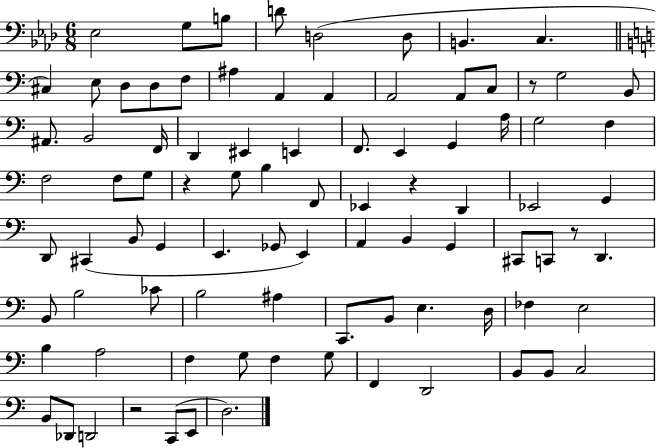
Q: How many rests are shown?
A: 5